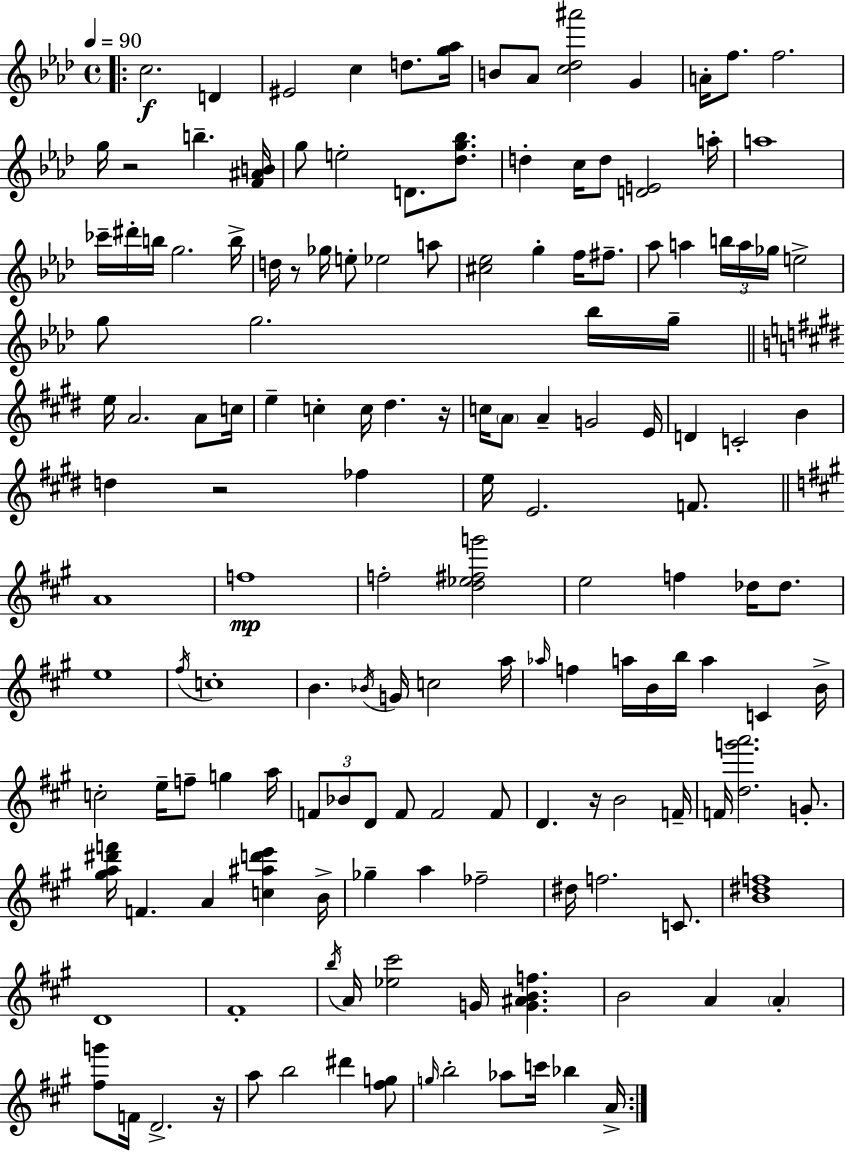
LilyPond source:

{
  \clef treble
  \time 4/4
  \defaultTimeSignature
  \key f \minor
  \tempo 4 = 90
  \repeat volta 2 { \bar ".|:" c''2.\f d'4 | eis'2 c''4 d''8. <g'' aes''>16 | b'8 aes'8 <c'' des'' ais'''>2 g'4 | a'16-. f''8. f''2. | \break g''16 r2 b''4.-- <f' ais' b'>16 | g''8 e''2-. d'8. <des'' g'' bes''>8. | d''4-. c''16 d''8 <d' e'>2 a''16-. | a''1 | \break ces'''16-- dis'''16-. b''16 g''2. b''16-> | d''16 r8 ges''16 e''8-. ees''2 a''8 | <cis'' ees''>2 g''4-. f''16 fis''8.-- | aes''8 a''4 \tuplet 3/2 { b''16 a''16 ges''16 } e''2-> | \break g''8 g''2. bes''16 g''16-- | \bar "||" \break \key e \major e''16 a'2. a'8 c''16 | e''4-- c''4-. c''16 dis''4. r16 | c''16 \parenthesize a'8 a'4-- g'2 e'16 | d'4 c'2-. b'4 | \break d''4 r2 fes''4 | e''16 e'2. f'8. | \bar "||" \break \key a \major a'1 | f''1\mp | f''2-. <d'' ees'' fis'' g'''>2 | e''2 f''4 des''16 des''8. | \break e''1 | \acciaccatura { fis''16 } c''1-. | b'4. \acciaccatura { bes'16 } g'16 c''2 a''16 | \grace { aes''16 } f''4 a''16 b'16 b''16 a''4 c'4 b'16-> | \break c''2-. e''16-- f''8-- g''4 a''16 | \tuplet 3/2 { f'8 bes'8 d'8 } f'8 f'2 f'8 | d'4. r16 b'2 f'16-- | f'16 <d'' g''' a'''>2. g'8.-. | \break <gis'' a'' dis''' f'''>16 f'4. a'4 <c'' ais'' d''' e'''>4 b'16-> | ges''4-- a''4 fes''2-- | dis''16 f''2. c'8. | <b' dis'' f''>1 | \break d'1 | fis'1-. | \acciaccatura { b''16 } a'16 <ees'' cis'''>2 g'16 <g' ais' b' f''>4. | b'2 a'4 \parenthesize a'4-. | \break <fis'' g'''>8 f'16 d'2.-> r16 | a''8 b''2 dis'''4 <fis'' g''>8 | \grace { g''16 } b''2-. aes''8 c'''16 bes''4 a'16-> | }
}